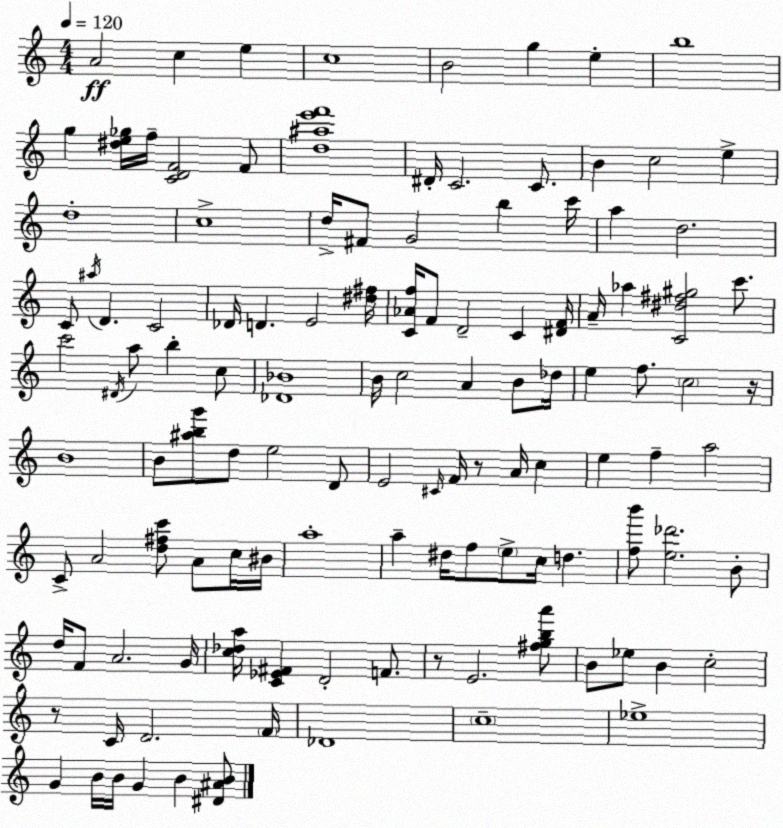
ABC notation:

X:1
T:
M:4/4
L:1/8
Q:1/4=120
K:Am
!ff!A4 c2 e2 | c8 | B4 g2 .e2 | b8 |
g2 [^de_g]/2 !tenuto!f/2 [C=DF]4 F | [d^ae'f']8 | .^D/2 C6 C3/2 | B2 c4 !accent!e2 |
.d8 | !accent!c8 | !accent!d/2 ^F G4 b2 c'/2 | a2 d6 |
C {/^a/2} D3 C4 | _D/2 =D3 E4 [^d^f]/2 | [C_Af]/2 F !tenuto!D4 C2 [^DF]/2 | !tenuto!A/2 _a2 [C^d^f^g]4 c'3/2 |
c'4 {/^D/2} a .b2 c | [_D_B]8 | B/2 c4 A2 B _d/2 | e2 f3/2 c4 z/2 |
B8 | B [^abg'] d e4 D | E4 {^C/2} F/2 z A/2 =c2 | e2 !tenuto!f2 a4 |
!accent!C A4 [d^fc'] A c/2 ^B/2 | .a8 | !tenuto!a2 ^d/2 f !accent!e c/2 =d3 | [fb'] [e_d']6 .B |
d/2 F A6 G/2 | [c_da]/2 [C_E^F]2 .=D4 =F3/2 | z E6 [^fgba'] | B _e B2 .c4 |
z C/2 D6 F/2 | _D8 | !tenuto!c8 | !accent!_e8 |
G2 B/2 B/2 G2 B2 [^D^AB] |]